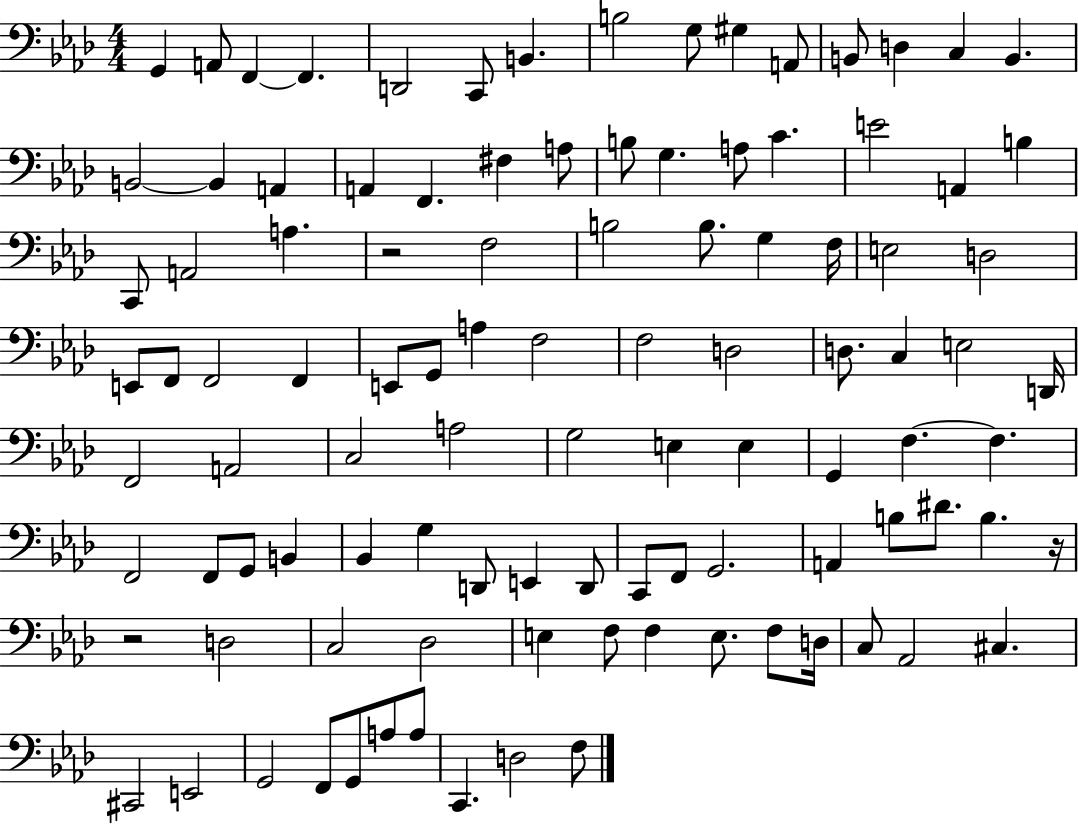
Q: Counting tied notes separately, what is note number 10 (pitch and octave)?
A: G#3